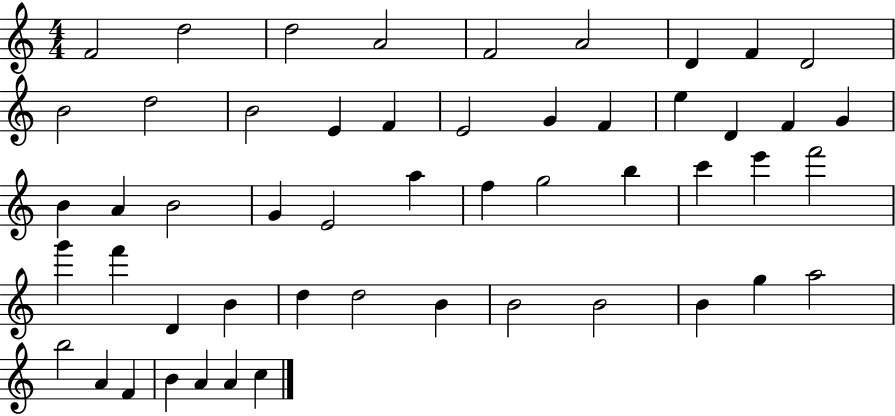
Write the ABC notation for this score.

X:1
T:
M:4/4
L:1/8
K:C
F4 d4 | d4 A4 | F4 A4 | D2 F2 D4 |
B4 d4 | B4 E2 F2 | E4 G2 F2 | e2 D2 F2 G2 |
B2 A2 B4 | G2 E4 a2 | f2 g4 b2 | c'2 e'2 f'4 |
g'2 f'2 D2 B2 | d2 d4 B2 | B4 B4 | B2 g2 a4 |
b4 A2 F2 | B2 A2 A2 c2 |]